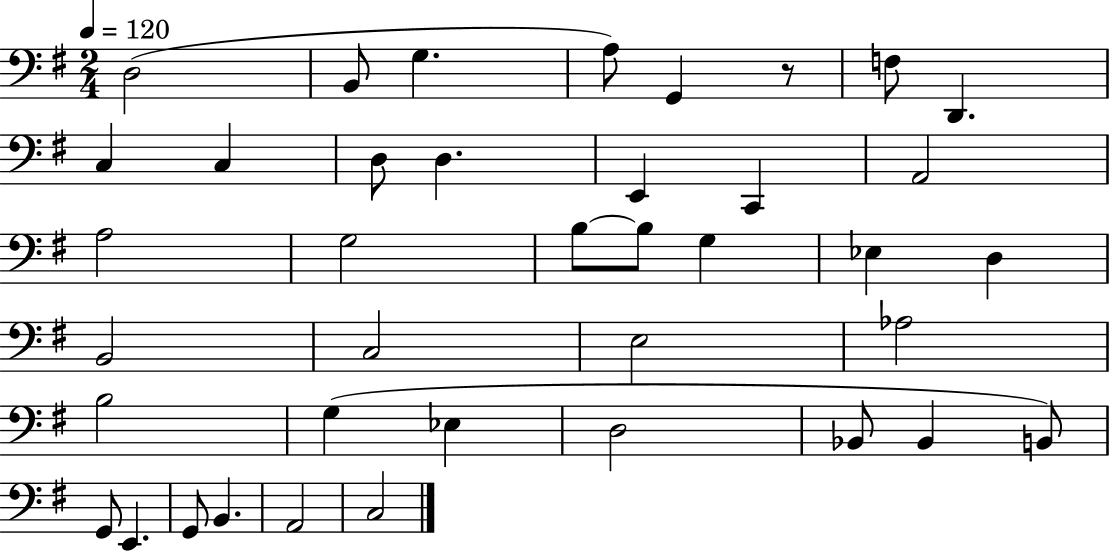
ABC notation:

X:1
T:
M:2/4
L:1/8
Q:1/4=120
K:G clef=bass
(D,4 | B,, G,3 | A,) G,,2 z | =F, D,,3 |
C,2 C,2 | D, D,3 | E,,2 C,,2 | A,,4 |
A,4 | G,4 | B,- B, G,2 | _E,2 D,2 |
B,,4 | C,4 | E,4 | _A,4 |
B,4 | (G,2 _E,2 | D,4 | _B,, _B,,2 =B,,) |
G,, E,,3 | G,, B,,3 | A,,4 | C,4 |]